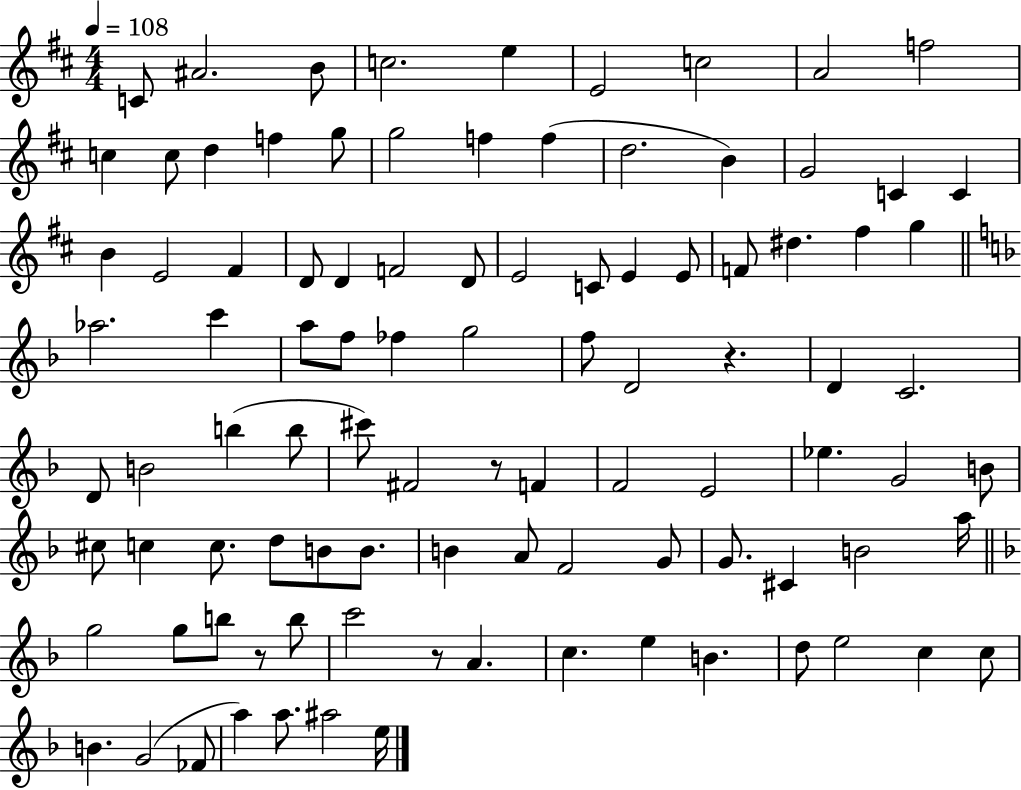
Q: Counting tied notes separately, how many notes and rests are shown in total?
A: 97